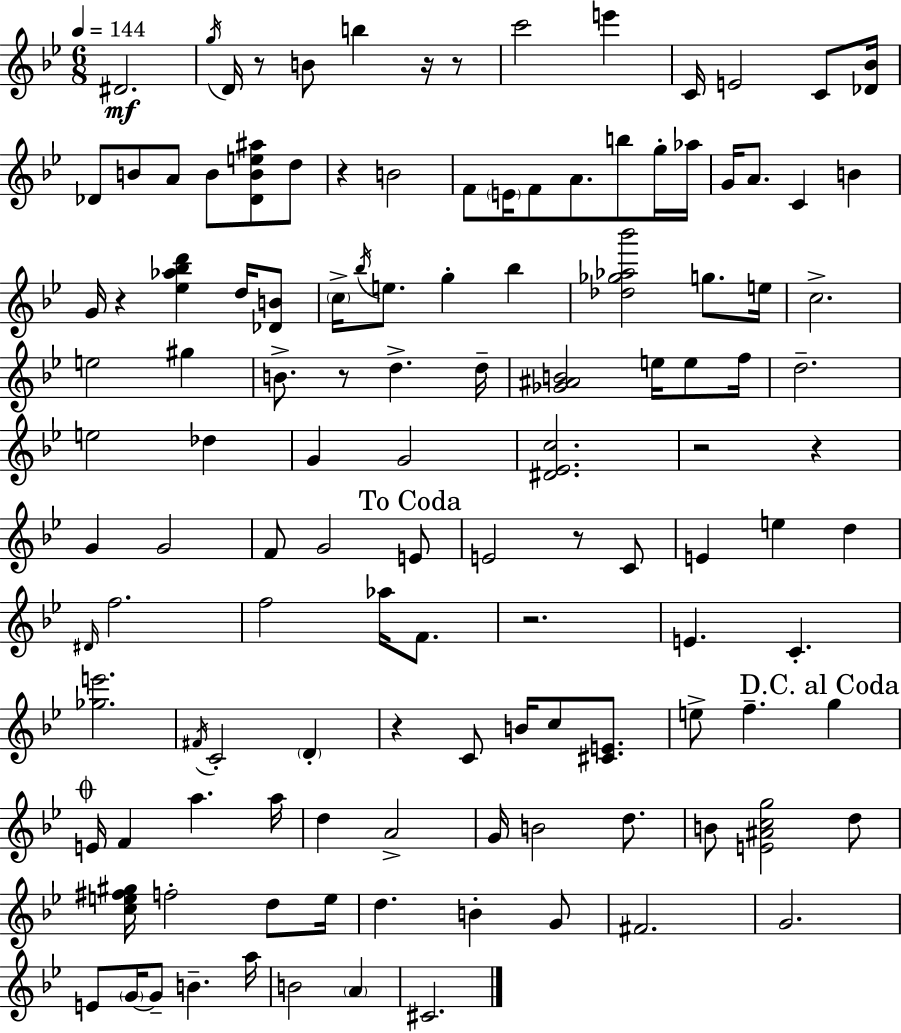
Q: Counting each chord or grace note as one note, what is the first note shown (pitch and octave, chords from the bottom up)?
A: D#4